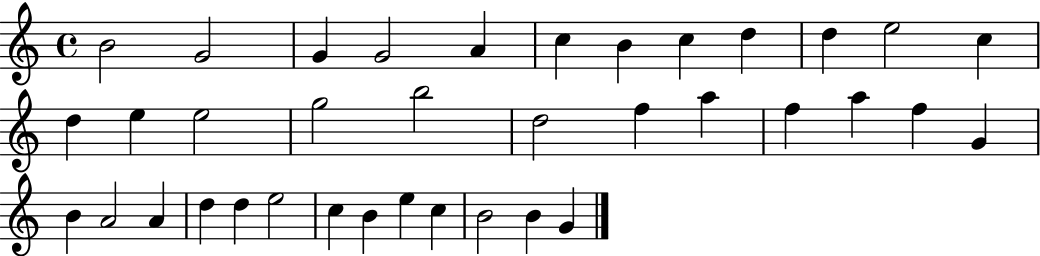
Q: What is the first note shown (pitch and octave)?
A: B4